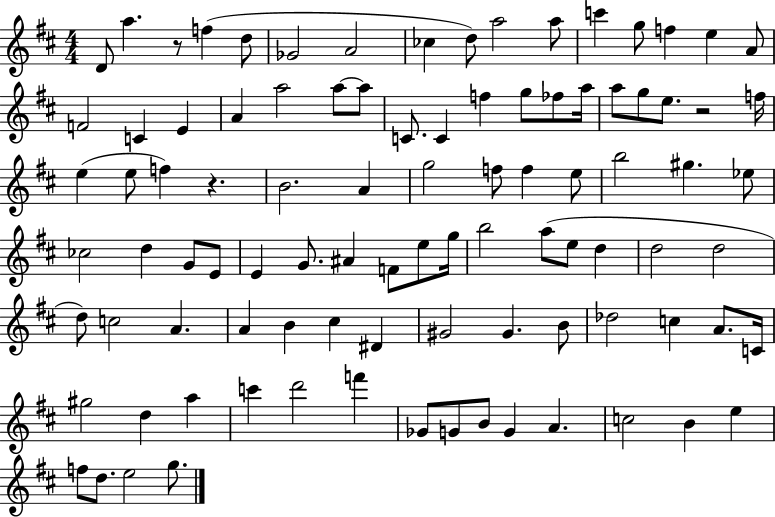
D4/e A5/q. R/e F5/q D5/e Gb4/h A4/h Cb5/q D5/e A5/h A5/e C6/q G5/e F5/q E5/q A4/e F4/h C4/q E4/q A4/q A5/h A5/e A5/e C4/e. C4/q F5/q G5/e Fb5/e A5/s A5/e G5/e E5/e. R/h F5/s E5/q E5/e F5/q R/q. B4/h. A4/q G5/h F5/e F5/q E5/e B5/h G#5/q. Eb5/e Cb5/h D5/q G4/e E4/e E4/q G4/e. A#4/q F4/e E5/e G5/s B5/h A5/e E5/e D5/q D5/h D5/h D5/e C5/h A4/q. A4/q B4/q C#5/q D#4/q G#4/h G#4/q. B4/e Db5/h C5/q A4/e. C4/s G#5/h D5/q A5/q C6/q D6/h F6/q Gb4/e G4/e B4/e G4/q A4/q. C5/h B4/q E5/q F5/e D5/e. E5/h G5/e.